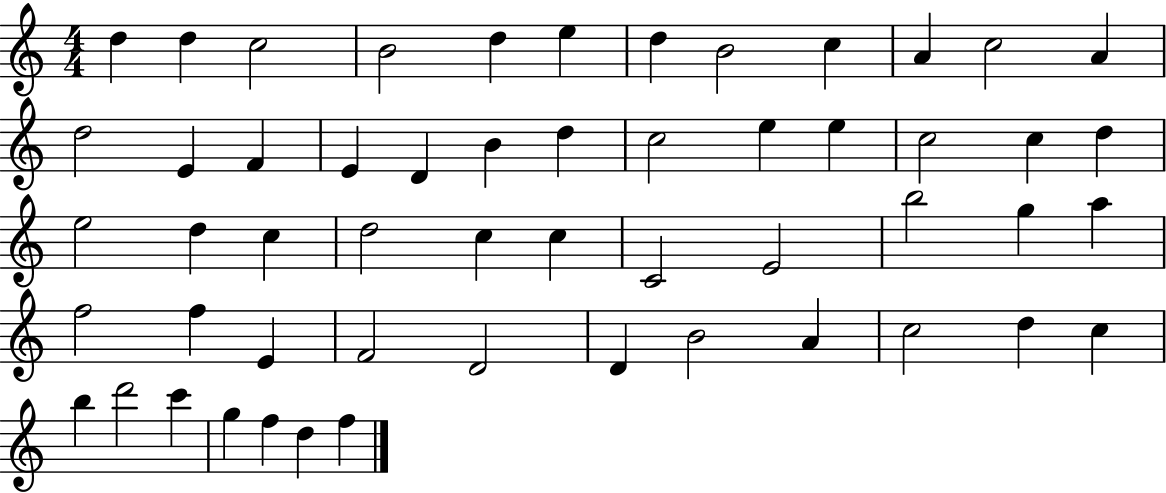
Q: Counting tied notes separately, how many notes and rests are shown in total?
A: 54